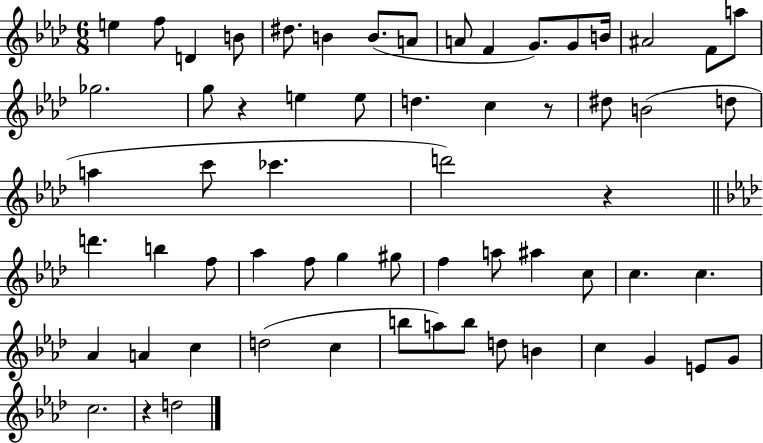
{
  \clef treble
  \numericTimeSignature
  \time 6/8
  \key aes \major
  e''4 f''8 d'4 b'8 | dis''8. b'4 b'8.( a'8 | a'8 f'4 g'8.) g'8 b'16 | ais'2 f'8 a''8 | \break ges''2. | g''8 r4 e''4 e''8 | d''4. c''4 r8 | dis''8 b'2( d''8 | \break a''4 c'''8 ces'''4. | d'''2) r4 | \bar "||" \break \key f \minor d'''4. b''4 f''8 | aes''4 f''8 g''4 gis''8 | f''4 a''8 ais''4 c''8 | c''4. c''4. | \break aes'4 a'4 c''4 | d''2( c''4 | b''8 a''8) b''8 d''8 b'4 | c''4 g'4 e'8 g'8 | \break c''2. | r4 d''2 | \bar "|."
}